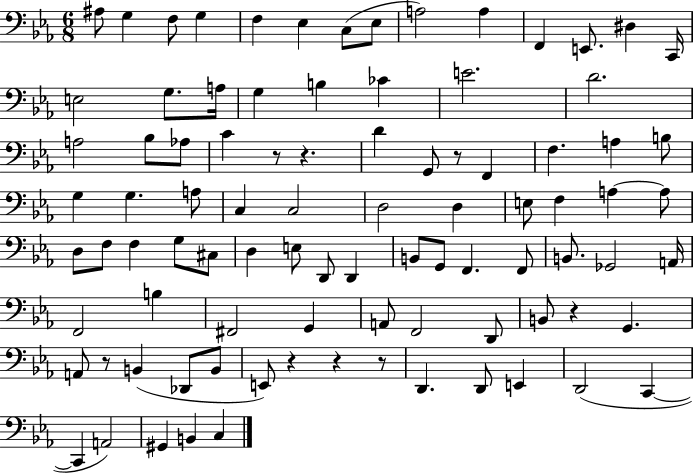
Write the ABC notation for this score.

X:1
T:
M:6/8
L:1/8
K:Eb clef=bass
^A, G,2 F, G,2 | F,2 E,2 (C, E, | =A,4) =A,2 | F,,2 =E,,3/2 ^D,2 C,,/2 |
=E,4 G,3/2 =A,/2 | G,2 =B,2 _C2 | =E6 | D6 |
=A,4 B, _A, | C2 z z3 | D2 G,, z F,,2 | F,3 =A,2 =B, |
G,2 G,3 =A, | C,2 C,4 | D,4 D,2 | =E, F,2 =A,2- =A, |
D, F, F,2 G, ^C, | D,2 =E, D,, D,,2 | =B,, G,, F,,3 F,, | =B,,3/2 _G,,4 =A,,/2 |
F,,4 =B,2 | ^F,,4 G,,2 | =A,, F,,4 D,, | =B,, z2 G,,3 |
=A,, z (=B,,2 _D,, =B,, | =E,,) z2 z2 z | D,,3 D,, =E,,2 | (D,,4 C,,2- |
C,,2 =A,,4) | ^G,,2 =B,,2 C,2 |]